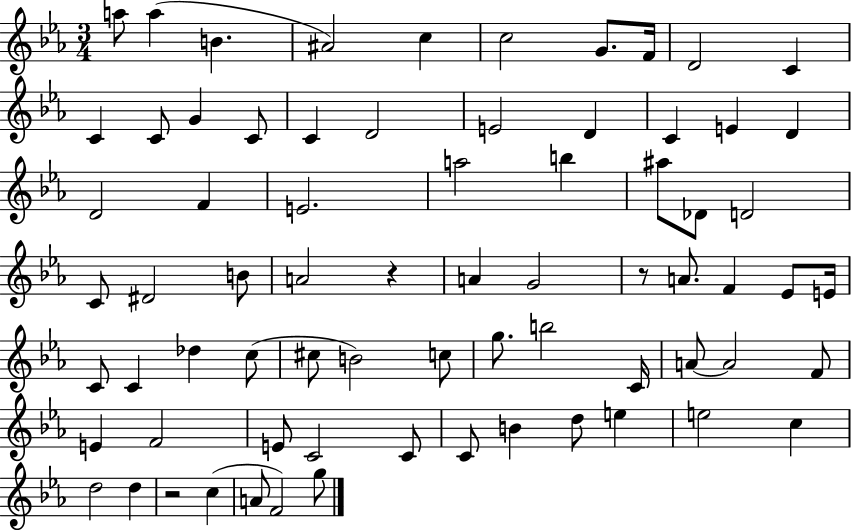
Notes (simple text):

A5/e A5/q B4/q. A#4/h C5/q C5/h G4/e. F4/s D4/h C4/q C4/q C4/e G4/q C4/e C4/q D4/h E4/h D4/q C4/q E4/q D4/q D4/h F4/q E4/h. A5/h B5/q A#5/e Db4/e D4/h C4/e D#4/h B4/e A4/h R/q A4/q G4/h R/e A4/e. F4/q Eb4/e E4/s C4/e C4/q Db5/q C5/e C#5/e B4/h C5/e G5/e. B5/h C4/s A4/e A4/h F4/e E4/q F4/h E4/e C4/h C4/e C4/e B4/q D5/e E5/q E5/h C5/q D5/h D5/q R/h C5/q A4/e F4/h G5/e